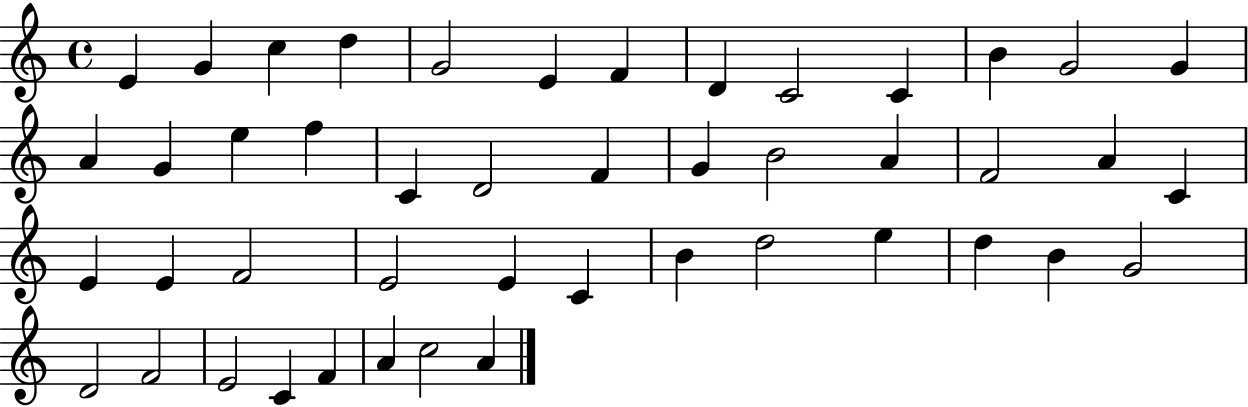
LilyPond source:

{
  \clef treble
  \time 4/4
  \defaultTimeSignature
  \key c \major
  e'4 g'4 c''4 d''4 | g'2 e'4 f'4 | d'4 c'2 c'4 | b'4 g'2 g'4 | \break a'4 g'4 e''4 f''4 | c'4 d'2 f'4 | g'4 b'2 a'4 | f'2 a'4 c'4 | \break e'4 e'4 f'2 | e'2 e'4 c'4 | b'4 d''2 e''4 | d''4 b'4 g'2 | \break d'2 f'2 | e'2 c'4 f'4 | a'4 c''2 a'4 | \bar "|."
}